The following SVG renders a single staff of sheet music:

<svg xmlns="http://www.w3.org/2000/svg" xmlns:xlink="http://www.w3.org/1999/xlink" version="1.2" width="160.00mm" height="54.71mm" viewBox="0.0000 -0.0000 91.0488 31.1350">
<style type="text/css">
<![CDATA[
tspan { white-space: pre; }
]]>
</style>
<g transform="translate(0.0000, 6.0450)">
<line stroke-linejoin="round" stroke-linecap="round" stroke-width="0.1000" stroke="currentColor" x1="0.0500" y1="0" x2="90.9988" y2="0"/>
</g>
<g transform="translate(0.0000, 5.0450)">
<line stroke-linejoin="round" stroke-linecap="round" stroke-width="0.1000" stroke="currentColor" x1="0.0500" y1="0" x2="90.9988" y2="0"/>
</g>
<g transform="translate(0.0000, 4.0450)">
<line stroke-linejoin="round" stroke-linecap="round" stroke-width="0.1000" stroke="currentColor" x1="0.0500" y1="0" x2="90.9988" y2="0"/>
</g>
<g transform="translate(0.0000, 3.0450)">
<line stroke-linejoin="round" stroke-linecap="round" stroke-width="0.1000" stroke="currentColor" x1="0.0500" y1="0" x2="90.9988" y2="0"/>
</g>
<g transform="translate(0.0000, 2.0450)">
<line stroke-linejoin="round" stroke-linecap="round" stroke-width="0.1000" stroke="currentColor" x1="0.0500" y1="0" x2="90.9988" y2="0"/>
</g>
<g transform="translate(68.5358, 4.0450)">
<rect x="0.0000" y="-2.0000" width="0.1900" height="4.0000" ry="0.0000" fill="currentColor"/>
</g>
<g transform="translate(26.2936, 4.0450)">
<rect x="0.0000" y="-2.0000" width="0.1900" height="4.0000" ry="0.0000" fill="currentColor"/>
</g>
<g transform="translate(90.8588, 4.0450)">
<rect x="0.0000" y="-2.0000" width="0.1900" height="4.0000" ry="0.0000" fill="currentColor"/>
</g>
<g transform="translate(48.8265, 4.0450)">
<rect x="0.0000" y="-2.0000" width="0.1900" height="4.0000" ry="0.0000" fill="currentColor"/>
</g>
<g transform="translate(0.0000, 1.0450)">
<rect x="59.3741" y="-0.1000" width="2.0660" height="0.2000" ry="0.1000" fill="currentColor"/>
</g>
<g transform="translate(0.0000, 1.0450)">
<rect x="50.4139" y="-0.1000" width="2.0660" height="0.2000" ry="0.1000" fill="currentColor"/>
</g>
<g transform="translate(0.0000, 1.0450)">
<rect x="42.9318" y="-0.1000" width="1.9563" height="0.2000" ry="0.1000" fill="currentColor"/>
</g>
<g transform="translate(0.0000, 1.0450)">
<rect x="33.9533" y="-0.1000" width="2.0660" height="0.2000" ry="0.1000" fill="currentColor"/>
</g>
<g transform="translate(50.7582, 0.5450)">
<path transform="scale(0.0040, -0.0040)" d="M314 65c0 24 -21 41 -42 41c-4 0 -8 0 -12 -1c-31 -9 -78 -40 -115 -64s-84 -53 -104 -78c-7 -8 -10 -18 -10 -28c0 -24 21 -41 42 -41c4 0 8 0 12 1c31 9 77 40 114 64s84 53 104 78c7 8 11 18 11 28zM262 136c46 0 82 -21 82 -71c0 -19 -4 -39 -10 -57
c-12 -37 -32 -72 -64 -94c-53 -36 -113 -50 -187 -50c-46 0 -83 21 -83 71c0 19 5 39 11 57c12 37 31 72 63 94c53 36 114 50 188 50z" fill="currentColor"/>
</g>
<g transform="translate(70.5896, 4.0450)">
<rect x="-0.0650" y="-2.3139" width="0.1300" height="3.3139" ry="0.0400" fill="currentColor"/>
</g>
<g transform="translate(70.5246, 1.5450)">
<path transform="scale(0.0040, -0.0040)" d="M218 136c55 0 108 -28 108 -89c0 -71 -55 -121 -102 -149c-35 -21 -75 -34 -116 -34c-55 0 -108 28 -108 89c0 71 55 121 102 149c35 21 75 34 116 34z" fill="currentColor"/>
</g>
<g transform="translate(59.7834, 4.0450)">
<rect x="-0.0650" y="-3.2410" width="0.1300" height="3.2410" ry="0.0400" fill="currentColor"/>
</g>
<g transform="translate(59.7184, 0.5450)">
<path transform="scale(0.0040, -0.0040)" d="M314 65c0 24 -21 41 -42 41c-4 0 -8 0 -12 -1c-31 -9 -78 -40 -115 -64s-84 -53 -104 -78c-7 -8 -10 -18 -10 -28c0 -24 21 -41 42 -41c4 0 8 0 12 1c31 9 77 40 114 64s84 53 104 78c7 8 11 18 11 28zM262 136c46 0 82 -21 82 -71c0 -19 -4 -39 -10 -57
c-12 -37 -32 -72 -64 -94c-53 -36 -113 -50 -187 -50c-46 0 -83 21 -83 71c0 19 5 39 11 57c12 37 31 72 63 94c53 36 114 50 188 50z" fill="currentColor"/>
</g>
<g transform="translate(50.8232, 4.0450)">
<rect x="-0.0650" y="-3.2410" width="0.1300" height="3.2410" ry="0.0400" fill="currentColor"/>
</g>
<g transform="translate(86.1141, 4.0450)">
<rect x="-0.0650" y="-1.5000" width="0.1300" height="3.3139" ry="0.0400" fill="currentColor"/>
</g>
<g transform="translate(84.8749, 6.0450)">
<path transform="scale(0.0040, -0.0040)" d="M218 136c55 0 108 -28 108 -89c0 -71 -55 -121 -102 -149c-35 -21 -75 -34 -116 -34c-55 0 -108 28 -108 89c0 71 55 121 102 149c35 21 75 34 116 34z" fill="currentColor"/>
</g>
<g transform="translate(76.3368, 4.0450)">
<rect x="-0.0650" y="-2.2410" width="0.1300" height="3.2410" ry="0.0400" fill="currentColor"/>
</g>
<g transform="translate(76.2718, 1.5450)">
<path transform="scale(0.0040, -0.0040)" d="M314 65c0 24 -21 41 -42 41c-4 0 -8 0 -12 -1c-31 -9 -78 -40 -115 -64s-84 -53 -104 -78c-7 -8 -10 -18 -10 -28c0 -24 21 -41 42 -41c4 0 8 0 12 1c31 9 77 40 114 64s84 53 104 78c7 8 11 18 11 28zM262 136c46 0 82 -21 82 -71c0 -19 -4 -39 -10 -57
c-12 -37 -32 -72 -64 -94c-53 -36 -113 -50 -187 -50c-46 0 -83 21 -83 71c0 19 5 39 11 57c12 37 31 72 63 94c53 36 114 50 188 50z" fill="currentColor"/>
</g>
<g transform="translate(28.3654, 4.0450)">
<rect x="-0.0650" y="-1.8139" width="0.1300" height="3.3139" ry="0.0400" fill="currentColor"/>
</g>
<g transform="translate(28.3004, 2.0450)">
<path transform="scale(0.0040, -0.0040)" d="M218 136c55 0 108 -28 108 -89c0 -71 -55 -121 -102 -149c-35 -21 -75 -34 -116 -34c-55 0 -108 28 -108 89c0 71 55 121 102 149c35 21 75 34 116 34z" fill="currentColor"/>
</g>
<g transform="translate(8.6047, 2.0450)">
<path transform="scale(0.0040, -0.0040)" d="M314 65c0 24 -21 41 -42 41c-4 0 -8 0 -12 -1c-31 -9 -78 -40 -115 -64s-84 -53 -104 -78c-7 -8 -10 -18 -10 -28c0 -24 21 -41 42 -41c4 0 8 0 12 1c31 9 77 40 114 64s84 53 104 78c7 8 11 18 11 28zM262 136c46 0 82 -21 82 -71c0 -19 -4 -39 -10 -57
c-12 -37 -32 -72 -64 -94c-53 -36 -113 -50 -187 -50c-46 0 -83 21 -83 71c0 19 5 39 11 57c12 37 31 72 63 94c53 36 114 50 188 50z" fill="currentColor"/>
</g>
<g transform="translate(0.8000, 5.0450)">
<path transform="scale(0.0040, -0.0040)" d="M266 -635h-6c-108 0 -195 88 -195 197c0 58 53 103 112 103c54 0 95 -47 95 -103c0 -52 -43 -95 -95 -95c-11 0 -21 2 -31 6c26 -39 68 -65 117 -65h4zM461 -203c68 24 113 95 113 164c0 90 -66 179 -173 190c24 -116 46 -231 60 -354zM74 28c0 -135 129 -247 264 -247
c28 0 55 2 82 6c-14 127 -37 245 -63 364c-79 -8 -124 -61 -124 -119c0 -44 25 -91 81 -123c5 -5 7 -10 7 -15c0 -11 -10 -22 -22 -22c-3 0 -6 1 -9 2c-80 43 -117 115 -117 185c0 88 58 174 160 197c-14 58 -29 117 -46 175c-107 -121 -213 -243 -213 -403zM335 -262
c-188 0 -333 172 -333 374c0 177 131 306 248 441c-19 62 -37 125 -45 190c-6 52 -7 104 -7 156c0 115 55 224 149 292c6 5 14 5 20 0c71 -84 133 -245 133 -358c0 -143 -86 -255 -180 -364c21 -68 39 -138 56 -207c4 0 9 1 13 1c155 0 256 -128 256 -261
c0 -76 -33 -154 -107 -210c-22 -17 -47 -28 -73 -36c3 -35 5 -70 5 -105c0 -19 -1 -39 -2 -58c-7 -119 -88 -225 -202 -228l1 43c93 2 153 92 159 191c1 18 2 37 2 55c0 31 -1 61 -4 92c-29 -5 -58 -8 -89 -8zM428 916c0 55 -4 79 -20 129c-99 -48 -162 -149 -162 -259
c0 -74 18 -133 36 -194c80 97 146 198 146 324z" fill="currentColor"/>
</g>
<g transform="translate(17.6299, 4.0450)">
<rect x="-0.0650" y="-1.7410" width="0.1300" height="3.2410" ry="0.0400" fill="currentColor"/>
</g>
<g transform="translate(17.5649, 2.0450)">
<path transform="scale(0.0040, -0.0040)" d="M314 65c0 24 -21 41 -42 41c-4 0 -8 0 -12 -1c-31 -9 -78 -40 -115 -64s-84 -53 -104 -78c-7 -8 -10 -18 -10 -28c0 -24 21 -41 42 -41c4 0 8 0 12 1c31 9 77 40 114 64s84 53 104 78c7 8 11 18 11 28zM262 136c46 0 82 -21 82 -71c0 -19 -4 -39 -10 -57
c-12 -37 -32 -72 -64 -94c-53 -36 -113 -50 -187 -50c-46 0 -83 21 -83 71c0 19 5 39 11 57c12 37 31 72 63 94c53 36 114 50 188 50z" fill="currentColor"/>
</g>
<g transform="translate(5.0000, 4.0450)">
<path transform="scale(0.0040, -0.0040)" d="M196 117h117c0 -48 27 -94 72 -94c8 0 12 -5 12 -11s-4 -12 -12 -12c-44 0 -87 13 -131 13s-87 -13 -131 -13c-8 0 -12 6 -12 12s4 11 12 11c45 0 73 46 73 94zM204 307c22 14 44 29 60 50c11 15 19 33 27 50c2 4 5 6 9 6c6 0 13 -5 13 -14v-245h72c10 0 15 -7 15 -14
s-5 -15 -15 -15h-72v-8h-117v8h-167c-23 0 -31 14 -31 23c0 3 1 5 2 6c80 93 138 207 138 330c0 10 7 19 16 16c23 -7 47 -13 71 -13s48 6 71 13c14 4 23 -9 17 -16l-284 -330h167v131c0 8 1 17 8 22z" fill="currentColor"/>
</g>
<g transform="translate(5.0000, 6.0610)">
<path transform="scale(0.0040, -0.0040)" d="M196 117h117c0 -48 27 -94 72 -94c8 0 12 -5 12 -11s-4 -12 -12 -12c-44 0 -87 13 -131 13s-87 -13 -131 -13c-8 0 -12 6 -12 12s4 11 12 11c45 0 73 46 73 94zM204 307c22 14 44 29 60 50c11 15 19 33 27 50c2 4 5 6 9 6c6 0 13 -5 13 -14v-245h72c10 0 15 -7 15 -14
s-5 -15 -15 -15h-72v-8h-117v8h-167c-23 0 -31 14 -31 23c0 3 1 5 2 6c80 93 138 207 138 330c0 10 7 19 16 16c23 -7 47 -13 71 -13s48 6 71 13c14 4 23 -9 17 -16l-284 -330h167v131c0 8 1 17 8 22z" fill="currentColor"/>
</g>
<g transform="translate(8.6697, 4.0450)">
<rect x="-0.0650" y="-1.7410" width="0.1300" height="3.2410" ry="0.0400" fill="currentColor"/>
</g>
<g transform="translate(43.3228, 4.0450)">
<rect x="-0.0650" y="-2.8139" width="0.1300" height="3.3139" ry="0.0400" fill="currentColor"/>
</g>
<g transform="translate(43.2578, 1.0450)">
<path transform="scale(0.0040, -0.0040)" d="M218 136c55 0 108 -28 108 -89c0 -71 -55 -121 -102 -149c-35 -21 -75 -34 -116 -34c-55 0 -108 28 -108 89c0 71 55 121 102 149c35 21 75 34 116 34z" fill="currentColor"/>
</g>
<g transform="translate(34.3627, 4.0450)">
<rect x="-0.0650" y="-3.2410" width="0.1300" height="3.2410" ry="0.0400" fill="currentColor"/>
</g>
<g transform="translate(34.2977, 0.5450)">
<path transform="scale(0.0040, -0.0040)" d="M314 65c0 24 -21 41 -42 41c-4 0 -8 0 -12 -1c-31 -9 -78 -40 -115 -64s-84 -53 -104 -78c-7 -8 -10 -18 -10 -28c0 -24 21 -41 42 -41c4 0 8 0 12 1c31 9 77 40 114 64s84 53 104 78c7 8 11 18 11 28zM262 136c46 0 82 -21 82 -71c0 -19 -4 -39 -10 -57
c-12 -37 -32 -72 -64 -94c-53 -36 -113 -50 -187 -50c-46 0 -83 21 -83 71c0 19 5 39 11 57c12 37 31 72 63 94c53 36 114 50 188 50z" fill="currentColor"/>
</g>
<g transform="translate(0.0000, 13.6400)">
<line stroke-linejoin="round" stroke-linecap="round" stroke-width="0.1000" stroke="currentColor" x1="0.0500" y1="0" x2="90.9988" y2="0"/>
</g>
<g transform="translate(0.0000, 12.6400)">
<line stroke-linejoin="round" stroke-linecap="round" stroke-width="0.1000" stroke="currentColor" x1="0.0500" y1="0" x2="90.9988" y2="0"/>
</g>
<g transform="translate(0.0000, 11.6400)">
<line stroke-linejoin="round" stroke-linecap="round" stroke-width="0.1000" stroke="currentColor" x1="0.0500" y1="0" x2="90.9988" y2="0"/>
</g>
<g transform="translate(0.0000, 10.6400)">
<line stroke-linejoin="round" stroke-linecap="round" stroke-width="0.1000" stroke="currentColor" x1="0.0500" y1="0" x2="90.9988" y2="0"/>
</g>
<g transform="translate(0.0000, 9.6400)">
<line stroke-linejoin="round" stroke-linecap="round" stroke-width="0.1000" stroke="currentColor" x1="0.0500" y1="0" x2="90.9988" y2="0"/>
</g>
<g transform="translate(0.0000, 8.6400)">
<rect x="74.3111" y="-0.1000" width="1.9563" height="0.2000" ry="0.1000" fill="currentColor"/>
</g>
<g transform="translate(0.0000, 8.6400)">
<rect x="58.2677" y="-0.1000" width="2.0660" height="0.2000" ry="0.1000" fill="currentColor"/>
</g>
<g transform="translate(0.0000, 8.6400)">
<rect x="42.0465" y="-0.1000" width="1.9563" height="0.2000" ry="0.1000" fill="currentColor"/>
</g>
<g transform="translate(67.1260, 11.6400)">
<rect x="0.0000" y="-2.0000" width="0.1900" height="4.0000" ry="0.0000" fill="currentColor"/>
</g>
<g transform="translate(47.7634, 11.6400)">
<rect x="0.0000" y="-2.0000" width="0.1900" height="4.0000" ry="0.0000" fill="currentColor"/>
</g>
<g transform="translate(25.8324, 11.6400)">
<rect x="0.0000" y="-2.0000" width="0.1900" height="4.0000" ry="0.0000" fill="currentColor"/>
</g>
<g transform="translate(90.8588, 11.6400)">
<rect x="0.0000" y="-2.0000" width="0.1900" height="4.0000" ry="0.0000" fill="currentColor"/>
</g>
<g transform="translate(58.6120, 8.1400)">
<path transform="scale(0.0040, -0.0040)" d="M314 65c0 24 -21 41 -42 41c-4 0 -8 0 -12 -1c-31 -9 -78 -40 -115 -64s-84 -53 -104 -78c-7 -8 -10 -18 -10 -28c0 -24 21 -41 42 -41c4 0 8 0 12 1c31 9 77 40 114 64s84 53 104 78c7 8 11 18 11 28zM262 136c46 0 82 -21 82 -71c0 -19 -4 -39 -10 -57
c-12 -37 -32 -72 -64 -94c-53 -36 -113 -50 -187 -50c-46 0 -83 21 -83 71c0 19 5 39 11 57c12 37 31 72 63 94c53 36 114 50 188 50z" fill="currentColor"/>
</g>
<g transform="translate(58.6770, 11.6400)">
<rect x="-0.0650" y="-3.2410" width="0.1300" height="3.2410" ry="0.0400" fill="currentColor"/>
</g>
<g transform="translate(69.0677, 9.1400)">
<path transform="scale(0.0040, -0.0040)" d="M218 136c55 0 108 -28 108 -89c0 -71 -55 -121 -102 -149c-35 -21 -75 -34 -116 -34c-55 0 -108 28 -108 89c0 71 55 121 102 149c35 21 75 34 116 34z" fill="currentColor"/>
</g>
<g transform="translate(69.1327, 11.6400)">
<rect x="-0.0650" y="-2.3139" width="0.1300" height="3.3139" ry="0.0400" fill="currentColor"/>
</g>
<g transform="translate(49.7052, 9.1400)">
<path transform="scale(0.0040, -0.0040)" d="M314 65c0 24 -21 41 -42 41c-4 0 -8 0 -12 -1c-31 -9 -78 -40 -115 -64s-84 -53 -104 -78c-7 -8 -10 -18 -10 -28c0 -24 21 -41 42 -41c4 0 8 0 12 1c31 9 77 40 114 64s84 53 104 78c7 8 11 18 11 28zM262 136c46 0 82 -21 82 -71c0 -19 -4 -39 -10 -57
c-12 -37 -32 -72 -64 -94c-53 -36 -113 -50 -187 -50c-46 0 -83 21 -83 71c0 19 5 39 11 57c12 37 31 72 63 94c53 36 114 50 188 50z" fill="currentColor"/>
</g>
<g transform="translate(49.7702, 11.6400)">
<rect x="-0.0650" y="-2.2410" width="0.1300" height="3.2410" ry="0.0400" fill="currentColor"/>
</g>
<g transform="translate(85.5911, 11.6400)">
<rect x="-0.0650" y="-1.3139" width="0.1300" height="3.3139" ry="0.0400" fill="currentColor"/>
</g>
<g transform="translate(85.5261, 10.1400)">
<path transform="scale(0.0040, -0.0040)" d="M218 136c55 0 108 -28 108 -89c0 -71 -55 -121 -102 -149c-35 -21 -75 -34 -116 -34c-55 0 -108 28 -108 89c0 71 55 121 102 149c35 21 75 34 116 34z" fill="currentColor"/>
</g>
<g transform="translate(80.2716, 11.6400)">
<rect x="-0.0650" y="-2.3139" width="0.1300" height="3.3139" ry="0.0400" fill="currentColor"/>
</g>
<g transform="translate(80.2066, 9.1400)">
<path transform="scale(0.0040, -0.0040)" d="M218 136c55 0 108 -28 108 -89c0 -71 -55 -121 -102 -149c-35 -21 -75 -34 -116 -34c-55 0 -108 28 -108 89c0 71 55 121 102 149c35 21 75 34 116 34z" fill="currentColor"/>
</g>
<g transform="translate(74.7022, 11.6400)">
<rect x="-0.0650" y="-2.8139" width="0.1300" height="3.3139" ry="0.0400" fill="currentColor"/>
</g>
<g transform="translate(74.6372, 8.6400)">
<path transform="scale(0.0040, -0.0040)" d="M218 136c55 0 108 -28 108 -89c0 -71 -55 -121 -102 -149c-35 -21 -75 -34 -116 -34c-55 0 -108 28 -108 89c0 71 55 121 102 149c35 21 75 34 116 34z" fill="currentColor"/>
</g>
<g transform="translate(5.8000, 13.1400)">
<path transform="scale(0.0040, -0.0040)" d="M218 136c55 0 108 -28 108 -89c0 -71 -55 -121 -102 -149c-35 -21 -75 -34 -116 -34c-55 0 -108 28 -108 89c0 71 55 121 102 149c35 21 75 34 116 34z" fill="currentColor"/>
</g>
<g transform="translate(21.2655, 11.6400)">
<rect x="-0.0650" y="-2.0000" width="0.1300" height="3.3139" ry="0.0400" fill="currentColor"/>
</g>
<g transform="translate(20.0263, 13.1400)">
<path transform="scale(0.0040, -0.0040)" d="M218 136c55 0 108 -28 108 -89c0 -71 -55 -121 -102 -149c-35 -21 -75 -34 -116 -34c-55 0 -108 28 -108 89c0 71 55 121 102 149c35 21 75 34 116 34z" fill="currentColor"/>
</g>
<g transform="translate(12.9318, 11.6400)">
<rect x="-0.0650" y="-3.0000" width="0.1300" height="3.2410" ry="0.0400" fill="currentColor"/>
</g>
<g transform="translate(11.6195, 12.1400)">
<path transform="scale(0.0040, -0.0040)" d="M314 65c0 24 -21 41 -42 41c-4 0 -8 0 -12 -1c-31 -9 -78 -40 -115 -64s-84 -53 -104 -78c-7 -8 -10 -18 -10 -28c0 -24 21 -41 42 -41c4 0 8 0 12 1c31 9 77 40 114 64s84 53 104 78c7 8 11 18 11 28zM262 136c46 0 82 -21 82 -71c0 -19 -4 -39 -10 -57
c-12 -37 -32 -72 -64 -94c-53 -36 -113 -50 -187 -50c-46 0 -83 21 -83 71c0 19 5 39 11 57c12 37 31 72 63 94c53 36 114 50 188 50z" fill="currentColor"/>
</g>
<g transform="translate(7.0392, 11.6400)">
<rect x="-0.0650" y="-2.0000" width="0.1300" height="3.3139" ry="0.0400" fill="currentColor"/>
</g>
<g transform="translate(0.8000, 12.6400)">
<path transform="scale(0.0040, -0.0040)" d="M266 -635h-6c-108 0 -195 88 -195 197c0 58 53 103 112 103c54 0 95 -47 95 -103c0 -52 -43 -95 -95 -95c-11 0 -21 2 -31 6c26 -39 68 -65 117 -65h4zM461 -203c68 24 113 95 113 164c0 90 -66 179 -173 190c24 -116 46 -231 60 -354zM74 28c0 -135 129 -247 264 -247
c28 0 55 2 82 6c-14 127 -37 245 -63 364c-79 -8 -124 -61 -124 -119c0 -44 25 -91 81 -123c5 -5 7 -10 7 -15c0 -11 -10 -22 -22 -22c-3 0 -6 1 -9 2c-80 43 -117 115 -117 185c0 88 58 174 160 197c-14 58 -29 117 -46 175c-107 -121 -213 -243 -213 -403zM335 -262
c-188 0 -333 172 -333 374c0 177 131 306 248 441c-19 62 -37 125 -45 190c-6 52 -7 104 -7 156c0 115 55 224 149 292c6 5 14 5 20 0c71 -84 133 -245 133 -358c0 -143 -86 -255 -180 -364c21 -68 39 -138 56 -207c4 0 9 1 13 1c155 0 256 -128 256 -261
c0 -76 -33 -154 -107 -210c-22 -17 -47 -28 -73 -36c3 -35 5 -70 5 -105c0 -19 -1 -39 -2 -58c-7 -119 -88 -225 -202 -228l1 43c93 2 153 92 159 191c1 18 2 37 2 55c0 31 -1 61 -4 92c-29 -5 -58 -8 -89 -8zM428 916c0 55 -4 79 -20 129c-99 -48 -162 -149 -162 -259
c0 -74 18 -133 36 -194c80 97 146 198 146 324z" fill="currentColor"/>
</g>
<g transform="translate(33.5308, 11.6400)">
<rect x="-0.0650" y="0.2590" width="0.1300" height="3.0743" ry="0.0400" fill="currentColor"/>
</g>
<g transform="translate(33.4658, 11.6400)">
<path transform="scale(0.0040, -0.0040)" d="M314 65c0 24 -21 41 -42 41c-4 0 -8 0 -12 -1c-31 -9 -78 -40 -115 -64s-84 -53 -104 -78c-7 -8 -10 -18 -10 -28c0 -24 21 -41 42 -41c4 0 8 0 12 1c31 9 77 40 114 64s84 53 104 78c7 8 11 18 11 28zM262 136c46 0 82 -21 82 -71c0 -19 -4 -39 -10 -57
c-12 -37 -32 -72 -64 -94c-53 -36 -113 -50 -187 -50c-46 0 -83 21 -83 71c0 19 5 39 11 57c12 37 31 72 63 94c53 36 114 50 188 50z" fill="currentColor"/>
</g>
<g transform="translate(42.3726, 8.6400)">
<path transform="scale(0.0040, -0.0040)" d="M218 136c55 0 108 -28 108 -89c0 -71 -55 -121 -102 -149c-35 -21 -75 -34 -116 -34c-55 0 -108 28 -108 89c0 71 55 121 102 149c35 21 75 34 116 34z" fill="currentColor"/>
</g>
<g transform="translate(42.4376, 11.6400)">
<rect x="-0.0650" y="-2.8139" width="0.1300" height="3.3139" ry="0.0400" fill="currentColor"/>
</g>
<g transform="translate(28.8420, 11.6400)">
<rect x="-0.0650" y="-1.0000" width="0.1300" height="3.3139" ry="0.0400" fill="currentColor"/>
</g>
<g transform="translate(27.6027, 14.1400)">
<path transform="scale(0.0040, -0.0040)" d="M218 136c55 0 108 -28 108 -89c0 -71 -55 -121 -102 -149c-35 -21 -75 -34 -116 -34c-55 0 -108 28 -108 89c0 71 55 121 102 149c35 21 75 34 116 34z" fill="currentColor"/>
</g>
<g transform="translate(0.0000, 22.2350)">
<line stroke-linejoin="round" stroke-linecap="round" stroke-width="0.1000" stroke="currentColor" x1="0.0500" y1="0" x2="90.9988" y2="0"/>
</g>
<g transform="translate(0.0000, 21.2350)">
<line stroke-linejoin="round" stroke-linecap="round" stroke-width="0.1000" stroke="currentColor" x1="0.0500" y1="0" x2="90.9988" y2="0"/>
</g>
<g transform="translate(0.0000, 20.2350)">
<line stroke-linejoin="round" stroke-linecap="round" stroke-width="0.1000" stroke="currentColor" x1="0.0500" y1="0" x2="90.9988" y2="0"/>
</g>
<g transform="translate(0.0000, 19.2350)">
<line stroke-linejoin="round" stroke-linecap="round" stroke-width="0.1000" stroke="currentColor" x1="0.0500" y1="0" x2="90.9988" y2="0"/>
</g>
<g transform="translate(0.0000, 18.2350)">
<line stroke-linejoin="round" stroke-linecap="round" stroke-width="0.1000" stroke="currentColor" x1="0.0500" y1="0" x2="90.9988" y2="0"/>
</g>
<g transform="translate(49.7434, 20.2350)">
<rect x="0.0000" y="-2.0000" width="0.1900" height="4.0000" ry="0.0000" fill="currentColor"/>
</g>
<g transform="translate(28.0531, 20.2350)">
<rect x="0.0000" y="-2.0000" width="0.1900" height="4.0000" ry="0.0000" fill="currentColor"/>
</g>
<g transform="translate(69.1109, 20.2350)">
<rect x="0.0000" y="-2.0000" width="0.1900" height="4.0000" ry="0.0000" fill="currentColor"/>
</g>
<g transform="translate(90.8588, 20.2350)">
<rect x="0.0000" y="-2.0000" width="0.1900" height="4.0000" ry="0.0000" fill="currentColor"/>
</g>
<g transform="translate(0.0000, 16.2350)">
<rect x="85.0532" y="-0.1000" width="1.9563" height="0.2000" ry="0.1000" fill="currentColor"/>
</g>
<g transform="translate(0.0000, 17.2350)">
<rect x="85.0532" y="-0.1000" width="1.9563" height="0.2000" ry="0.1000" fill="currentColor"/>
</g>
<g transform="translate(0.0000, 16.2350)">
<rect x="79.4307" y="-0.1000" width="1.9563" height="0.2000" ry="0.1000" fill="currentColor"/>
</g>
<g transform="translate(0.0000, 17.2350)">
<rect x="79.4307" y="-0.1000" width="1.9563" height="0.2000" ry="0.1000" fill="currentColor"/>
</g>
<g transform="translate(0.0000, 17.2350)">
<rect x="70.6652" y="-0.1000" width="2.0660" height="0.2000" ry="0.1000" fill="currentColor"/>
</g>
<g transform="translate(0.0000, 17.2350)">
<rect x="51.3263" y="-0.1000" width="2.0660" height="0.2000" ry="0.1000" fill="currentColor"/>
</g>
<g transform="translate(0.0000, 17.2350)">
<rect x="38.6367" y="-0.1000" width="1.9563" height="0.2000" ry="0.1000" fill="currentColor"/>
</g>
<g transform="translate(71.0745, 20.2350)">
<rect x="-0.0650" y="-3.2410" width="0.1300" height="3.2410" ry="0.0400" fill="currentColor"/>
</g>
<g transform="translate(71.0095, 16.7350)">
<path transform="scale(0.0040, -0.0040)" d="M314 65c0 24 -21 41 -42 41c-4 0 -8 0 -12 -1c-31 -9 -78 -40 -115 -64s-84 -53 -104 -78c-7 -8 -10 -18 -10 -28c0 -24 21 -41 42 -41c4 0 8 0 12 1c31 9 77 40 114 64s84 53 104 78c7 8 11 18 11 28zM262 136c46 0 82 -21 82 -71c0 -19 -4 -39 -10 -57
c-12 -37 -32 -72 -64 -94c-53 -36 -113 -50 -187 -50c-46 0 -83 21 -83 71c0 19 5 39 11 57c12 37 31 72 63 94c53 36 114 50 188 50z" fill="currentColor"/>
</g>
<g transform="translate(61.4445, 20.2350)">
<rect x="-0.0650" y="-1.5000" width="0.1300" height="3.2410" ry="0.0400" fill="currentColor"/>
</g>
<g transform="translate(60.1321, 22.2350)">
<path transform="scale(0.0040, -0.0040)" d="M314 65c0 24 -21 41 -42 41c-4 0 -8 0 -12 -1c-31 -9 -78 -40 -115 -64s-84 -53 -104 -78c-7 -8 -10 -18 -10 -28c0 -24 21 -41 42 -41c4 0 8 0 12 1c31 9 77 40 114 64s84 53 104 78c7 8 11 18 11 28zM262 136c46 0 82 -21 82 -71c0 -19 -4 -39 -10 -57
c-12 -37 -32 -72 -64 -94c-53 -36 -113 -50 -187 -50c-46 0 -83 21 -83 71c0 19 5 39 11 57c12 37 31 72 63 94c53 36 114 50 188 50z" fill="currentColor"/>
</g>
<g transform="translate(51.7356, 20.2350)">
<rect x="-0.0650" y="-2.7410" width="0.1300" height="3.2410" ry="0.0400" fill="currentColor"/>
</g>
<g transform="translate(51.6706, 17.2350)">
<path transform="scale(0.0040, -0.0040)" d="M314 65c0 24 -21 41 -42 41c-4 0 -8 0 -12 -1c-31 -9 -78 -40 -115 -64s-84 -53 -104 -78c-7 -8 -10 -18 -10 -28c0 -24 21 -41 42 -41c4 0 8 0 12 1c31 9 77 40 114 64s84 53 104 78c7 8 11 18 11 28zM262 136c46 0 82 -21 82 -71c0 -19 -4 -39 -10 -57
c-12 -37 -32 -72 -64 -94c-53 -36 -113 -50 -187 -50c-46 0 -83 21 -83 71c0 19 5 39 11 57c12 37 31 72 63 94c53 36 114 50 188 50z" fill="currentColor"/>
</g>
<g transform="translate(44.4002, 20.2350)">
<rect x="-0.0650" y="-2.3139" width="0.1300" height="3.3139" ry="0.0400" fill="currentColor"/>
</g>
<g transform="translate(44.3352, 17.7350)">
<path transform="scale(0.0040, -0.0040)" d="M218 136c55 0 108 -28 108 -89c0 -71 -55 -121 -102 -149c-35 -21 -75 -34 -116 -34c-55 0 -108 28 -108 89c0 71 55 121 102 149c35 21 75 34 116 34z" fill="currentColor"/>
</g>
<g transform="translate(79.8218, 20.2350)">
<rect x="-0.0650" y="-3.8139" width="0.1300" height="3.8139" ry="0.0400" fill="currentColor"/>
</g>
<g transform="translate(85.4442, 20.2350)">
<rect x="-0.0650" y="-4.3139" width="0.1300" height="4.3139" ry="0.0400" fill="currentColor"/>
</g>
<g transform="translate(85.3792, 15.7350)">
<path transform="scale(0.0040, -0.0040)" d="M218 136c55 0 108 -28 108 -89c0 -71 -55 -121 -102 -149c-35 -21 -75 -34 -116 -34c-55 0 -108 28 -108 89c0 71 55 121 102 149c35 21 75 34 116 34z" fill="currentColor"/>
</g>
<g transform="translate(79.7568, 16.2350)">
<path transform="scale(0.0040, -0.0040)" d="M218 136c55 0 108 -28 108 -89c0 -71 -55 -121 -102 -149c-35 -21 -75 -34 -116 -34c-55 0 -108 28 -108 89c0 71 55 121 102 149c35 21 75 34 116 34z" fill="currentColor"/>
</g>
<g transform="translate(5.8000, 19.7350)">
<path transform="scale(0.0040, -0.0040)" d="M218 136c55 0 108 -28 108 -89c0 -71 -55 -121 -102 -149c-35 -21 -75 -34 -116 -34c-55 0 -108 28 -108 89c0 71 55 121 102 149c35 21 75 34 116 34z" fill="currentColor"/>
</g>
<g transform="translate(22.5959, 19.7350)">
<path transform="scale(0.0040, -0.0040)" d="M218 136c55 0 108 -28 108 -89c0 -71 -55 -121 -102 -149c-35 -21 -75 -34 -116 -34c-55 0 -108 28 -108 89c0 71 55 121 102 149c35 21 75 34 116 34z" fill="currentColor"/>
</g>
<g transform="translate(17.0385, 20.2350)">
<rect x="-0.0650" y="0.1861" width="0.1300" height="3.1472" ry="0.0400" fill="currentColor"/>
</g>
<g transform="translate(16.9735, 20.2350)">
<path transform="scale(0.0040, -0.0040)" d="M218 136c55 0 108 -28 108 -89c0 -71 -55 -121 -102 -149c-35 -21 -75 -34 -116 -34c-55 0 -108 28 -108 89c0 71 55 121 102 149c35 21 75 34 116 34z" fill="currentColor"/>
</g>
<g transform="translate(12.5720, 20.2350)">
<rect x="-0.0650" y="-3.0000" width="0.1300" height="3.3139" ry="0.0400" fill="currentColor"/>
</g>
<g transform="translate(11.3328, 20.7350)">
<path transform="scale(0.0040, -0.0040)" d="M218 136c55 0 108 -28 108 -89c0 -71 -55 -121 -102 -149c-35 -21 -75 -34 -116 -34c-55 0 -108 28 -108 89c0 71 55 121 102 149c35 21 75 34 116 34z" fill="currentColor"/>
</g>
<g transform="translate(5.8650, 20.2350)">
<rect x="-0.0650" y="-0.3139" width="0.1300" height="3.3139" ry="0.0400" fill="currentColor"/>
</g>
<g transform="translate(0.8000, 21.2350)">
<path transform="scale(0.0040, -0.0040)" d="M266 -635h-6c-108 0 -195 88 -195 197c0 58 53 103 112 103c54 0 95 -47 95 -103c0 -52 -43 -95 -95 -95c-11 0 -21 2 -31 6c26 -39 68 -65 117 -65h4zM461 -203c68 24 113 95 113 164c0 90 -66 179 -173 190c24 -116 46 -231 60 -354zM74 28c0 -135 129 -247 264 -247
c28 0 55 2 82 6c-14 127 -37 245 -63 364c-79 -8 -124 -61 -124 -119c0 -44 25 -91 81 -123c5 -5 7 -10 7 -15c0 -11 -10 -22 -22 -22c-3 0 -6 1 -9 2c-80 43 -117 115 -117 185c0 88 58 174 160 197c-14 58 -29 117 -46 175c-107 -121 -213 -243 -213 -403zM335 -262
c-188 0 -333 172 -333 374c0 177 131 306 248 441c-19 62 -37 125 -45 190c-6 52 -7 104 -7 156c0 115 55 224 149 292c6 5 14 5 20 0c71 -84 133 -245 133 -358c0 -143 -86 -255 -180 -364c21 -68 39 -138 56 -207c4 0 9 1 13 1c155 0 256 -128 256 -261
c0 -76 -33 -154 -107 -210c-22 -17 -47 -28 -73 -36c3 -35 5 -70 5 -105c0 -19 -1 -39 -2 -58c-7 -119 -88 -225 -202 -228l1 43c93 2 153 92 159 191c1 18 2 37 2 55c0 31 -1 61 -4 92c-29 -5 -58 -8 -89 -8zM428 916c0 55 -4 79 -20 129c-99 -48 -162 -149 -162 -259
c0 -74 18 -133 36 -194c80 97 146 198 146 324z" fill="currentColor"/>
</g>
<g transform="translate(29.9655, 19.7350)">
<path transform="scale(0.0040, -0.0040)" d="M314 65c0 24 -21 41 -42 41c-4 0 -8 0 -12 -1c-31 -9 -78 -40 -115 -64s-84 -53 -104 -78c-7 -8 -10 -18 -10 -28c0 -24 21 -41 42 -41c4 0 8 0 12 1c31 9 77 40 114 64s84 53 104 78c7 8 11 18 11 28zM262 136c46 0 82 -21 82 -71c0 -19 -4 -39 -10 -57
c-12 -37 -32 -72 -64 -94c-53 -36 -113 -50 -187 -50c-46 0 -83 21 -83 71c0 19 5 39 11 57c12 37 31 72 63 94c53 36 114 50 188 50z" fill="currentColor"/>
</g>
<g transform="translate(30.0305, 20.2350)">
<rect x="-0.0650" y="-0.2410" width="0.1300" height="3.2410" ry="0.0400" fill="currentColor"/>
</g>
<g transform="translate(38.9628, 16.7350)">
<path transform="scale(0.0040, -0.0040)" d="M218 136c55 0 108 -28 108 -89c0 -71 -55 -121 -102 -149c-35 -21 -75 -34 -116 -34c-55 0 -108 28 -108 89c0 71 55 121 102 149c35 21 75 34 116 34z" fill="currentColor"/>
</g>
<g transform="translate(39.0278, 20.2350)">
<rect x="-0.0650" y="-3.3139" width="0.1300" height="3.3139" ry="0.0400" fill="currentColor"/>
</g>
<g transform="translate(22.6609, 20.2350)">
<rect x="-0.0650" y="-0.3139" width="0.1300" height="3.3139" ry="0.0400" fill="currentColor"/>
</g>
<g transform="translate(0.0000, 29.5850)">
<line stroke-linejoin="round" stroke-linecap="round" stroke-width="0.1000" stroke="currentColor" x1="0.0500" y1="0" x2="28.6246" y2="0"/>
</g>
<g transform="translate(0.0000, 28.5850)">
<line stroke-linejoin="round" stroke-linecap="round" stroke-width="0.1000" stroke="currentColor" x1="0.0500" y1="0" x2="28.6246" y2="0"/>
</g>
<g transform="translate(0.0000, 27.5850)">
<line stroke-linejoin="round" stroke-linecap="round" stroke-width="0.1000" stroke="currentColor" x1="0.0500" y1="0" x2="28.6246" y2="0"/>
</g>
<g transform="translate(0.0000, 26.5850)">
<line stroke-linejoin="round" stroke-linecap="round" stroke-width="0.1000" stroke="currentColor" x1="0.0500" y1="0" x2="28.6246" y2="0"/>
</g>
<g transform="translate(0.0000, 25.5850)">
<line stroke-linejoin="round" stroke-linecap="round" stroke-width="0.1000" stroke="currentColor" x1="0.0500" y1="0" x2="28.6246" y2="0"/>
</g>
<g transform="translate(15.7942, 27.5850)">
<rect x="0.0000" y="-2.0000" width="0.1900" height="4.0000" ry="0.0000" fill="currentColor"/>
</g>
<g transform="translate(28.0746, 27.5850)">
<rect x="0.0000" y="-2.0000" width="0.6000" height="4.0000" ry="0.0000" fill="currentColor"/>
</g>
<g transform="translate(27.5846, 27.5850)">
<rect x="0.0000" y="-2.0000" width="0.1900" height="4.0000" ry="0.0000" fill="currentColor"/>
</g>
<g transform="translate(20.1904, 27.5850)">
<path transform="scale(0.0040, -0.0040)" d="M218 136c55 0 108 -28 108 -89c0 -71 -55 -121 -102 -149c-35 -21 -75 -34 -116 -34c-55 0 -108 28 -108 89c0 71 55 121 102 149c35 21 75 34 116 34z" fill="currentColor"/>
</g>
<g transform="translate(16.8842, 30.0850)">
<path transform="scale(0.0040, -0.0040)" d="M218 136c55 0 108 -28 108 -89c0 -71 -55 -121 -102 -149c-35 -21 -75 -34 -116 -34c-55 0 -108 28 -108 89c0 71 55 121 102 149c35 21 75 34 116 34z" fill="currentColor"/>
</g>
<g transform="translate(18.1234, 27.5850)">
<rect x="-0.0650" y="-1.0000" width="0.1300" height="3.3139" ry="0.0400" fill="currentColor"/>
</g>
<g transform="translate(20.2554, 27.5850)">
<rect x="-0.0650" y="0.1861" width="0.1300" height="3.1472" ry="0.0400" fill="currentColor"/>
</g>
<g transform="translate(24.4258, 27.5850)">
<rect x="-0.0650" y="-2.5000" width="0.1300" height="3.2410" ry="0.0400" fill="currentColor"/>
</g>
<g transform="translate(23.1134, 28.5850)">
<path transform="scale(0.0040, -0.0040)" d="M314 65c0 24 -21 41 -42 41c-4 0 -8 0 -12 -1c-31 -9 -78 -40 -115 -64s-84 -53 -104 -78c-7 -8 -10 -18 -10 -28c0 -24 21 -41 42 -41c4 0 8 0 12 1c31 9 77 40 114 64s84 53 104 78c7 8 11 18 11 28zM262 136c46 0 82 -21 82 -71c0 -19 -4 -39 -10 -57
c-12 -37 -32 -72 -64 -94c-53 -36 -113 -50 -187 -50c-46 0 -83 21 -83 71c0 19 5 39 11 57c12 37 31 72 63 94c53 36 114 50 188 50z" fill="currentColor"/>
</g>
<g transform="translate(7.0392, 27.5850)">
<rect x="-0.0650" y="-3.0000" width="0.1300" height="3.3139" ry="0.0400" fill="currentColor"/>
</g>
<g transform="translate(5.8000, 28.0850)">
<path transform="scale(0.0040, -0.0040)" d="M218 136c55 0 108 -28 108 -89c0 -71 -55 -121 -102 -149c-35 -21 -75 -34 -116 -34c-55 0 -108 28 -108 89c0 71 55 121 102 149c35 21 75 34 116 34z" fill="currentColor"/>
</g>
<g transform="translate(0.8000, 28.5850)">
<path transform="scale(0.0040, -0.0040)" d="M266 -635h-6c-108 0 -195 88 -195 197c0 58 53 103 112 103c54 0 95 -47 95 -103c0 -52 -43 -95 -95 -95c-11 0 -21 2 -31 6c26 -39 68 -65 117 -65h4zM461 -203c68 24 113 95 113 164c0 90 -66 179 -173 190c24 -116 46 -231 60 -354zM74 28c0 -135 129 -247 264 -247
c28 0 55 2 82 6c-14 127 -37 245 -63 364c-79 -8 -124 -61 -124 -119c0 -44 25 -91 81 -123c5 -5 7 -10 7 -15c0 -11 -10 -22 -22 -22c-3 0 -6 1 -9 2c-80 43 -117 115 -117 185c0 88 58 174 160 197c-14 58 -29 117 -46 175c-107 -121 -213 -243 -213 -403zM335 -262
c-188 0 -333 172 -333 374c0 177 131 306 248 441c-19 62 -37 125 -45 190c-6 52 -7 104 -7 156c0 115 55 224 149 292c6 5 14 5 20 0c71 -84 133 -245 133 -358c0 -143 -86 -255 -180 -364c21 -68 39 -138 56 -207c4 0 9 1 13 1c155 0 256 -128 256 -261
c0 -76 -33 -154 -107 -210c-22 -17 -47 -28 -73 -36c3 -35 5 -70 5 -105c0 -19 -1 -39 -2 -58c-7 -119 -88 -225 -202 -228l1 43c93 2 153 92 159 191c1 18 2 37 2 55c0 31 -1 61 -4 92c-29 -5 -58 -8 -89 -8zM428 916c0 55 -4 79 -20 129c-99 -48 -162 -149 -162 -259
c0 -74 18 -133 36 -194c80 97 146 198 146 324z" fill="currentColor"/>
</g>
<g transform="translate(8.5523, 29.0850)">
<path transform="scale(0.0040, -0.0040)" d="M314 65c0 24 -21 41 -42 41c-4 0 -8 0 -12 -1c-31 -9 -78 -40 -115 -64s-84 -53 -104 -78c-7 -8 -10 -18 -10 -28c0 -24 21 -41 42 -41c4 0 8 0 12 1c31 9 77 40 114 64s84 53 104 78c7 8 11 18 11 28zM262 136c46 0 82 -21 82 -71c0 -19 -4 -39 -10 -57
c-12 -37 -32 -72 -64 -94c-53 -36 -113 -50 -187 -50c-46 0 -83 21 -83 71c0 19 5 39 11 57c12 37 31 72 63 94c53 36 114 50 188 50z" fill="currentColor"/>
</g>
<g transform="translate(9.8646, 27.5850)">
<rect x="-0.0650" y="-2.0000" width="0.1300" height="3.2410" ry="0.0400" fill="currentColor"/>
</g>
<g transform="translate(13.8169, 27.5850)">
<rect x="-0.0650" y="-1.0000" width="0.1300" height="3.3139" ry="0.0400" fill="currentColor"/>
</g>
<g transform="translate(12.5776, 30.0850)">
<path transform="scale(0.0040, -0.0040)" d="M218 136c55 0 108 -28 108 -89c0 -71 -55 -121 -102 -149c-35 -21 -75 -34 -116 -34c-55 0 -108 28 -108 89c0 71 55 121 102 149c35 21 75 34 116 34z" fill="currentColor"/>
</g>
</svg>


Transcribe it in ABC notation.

X:1
T:
M:4/4
L:1/8
K:C
f4 f4 | f2 b4 a2 | b4 b4 | g2 g4 E2 |
F2 A4 F2 | D2 B4 a2 | g4 b4 | g2 a2 g2 e2 |
c2 A2 B2 c2 | c4 b2 g2 | a4 E4 | b4 c'2 d'2 |
A2 F4 D2 | D2 B2 G4 |]